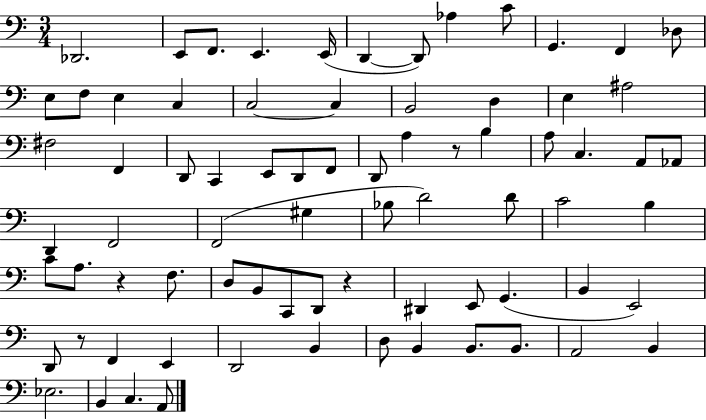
X:1
T:
M:3/4
L:1/8
K:C clef=bass
_D,,6 | E,, F,,3/2 E,,3 (E,,/2 | D,,2- D,,) _A,2 C | G,,3 F,,2 _D, |
E, F, E,2 C,2 | C,4- C,2 | B,,4 D,2 | E,2 ^A,4 |
^F,4 =F,,2 | D,, C,,2 E,, D,, F,, | D,, A,2 z B,2 | A, C,3 A,, _A,, |
D,,2 F,,4 | (F,,4 ^G,2 | _B, D4) D | C4 B,2 |
C A,3/2 z2 F,3/2 | D, B,, C,, D,, z2 | ^D,,2 E,, (G,,3 | B,,2 E,,4) |
D,, z F,,2 E,,2 | D,,4 B,,2 | D, B,,2 B,,3/2 B,,3/2 | A,,4 B,,2 |
_E,6 | B,,2 C,3 A,, |]